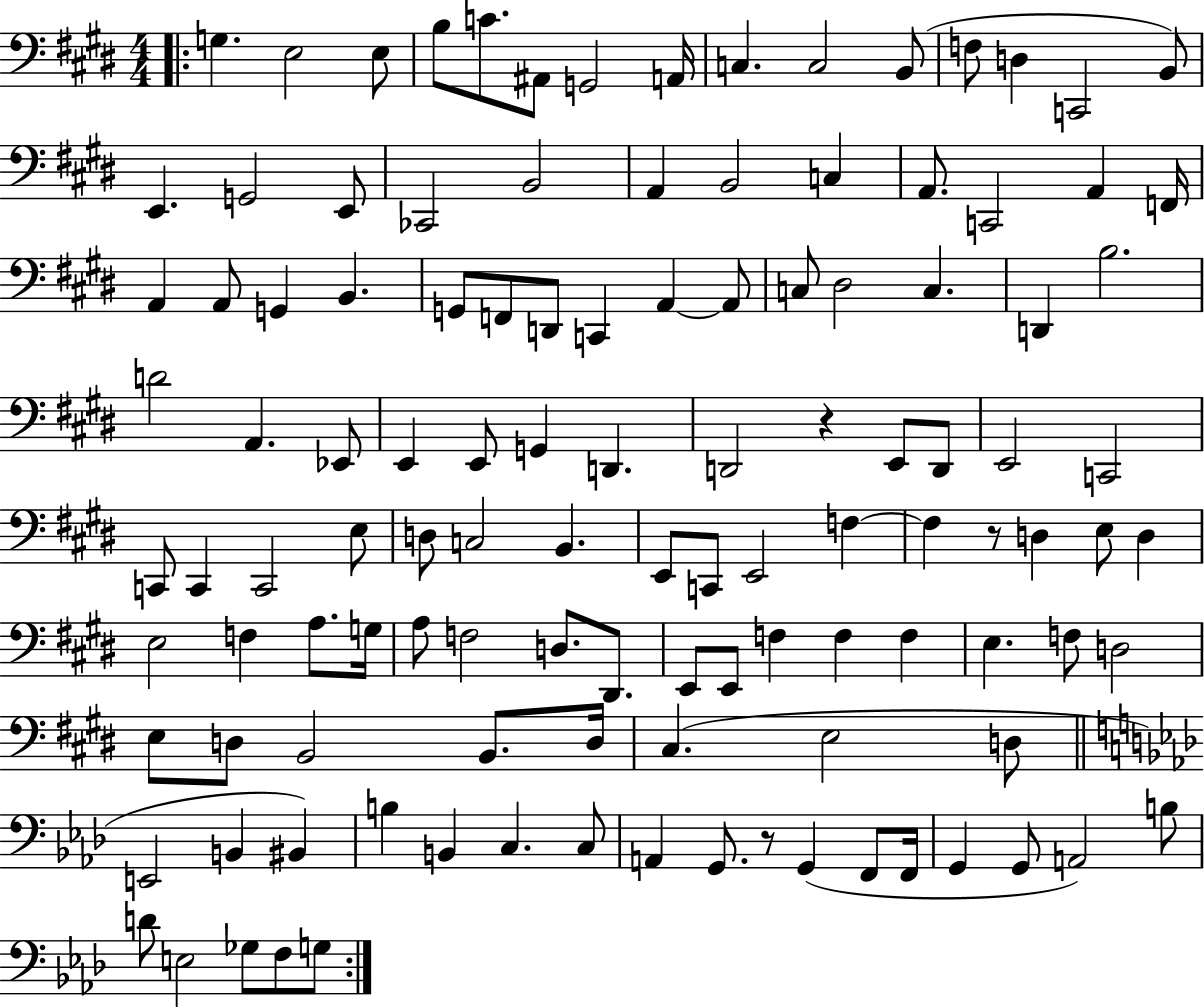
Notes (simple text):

G3/q. E3/h E3/e B3/e C4/e. A#2/e G2/h A2/s C3/q. C3/h B2/e F3/e D3/q C2/h B2/e E2/q. G2/h E2/e Cb2/h B2/h A2/q B2/h C3/q A2/e. C2/h A2/q F2/s A2/q A2/e G2/q B2/q. G2/e F2/e D2/e C2/q A2/q A2/e C3/e D#3/h C3/q. D2/q B3/h. D4/h A2/q. Eb2/e E2/q E2/e G2/q D2/q. D2/h R/q E2/e D2/e E2/h C2/h C2/e C2/q C2/h E3/e D3/e C3/h B2/q. E2/e C2/e E2/h F3/q F3/q R/e D3/q E3/e D3/q E3/h F3/q A3/e. G3/s A3/e F3/h D3/e. D#2/e. E2/e E2/e F3/q F3/q F3/q E3/q. F3/e D3/h E3/e D3/e B2/h B2/e. D3/s C#3/q. E3/h D3/e E2/h B2/q B#2/q B3/q B2/q C3/q. C3/e A2/q G2/e. R/e G2/q F2/e F2/s G2/q G2/e A2/h B3/e D4/e E3/h Gb3/e F3/e G3/e